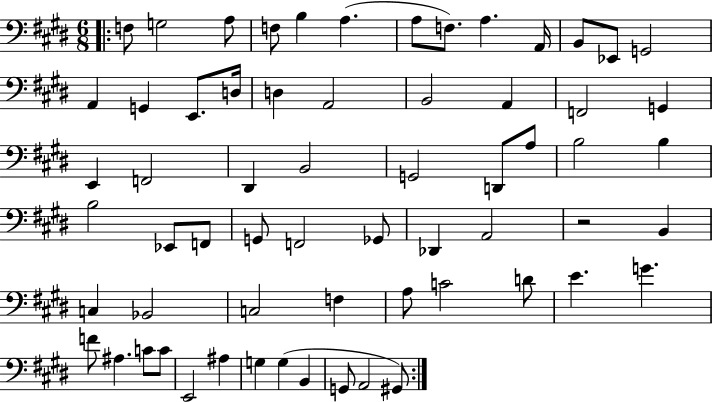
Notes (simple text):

F3/e G3/h A3/e F3/e B3/q A3/q. A3/e F3/e. A3/q. A2/s B2/e Eb2/e G2/h A2/q G2/q E2/e. D3/s D3/q A2/h B2/h A2/q F2/h G2/q E2/q F2/h D#2/q B2/h G2/h D2/e A3/e B3/h B3/q B3/h Eb2/e F2/e G2/e F2/h Gb2/e Db2/q A2/h R/h B2/q C3/q Bb2/h C3/h F3/q A3/e C4/h D4/e E4/q. G4/q. F4/e A#3/q. C4/e C4/e E2/h A#3/q G3/q G3/q B2/q G2/e A2/h G#2/e